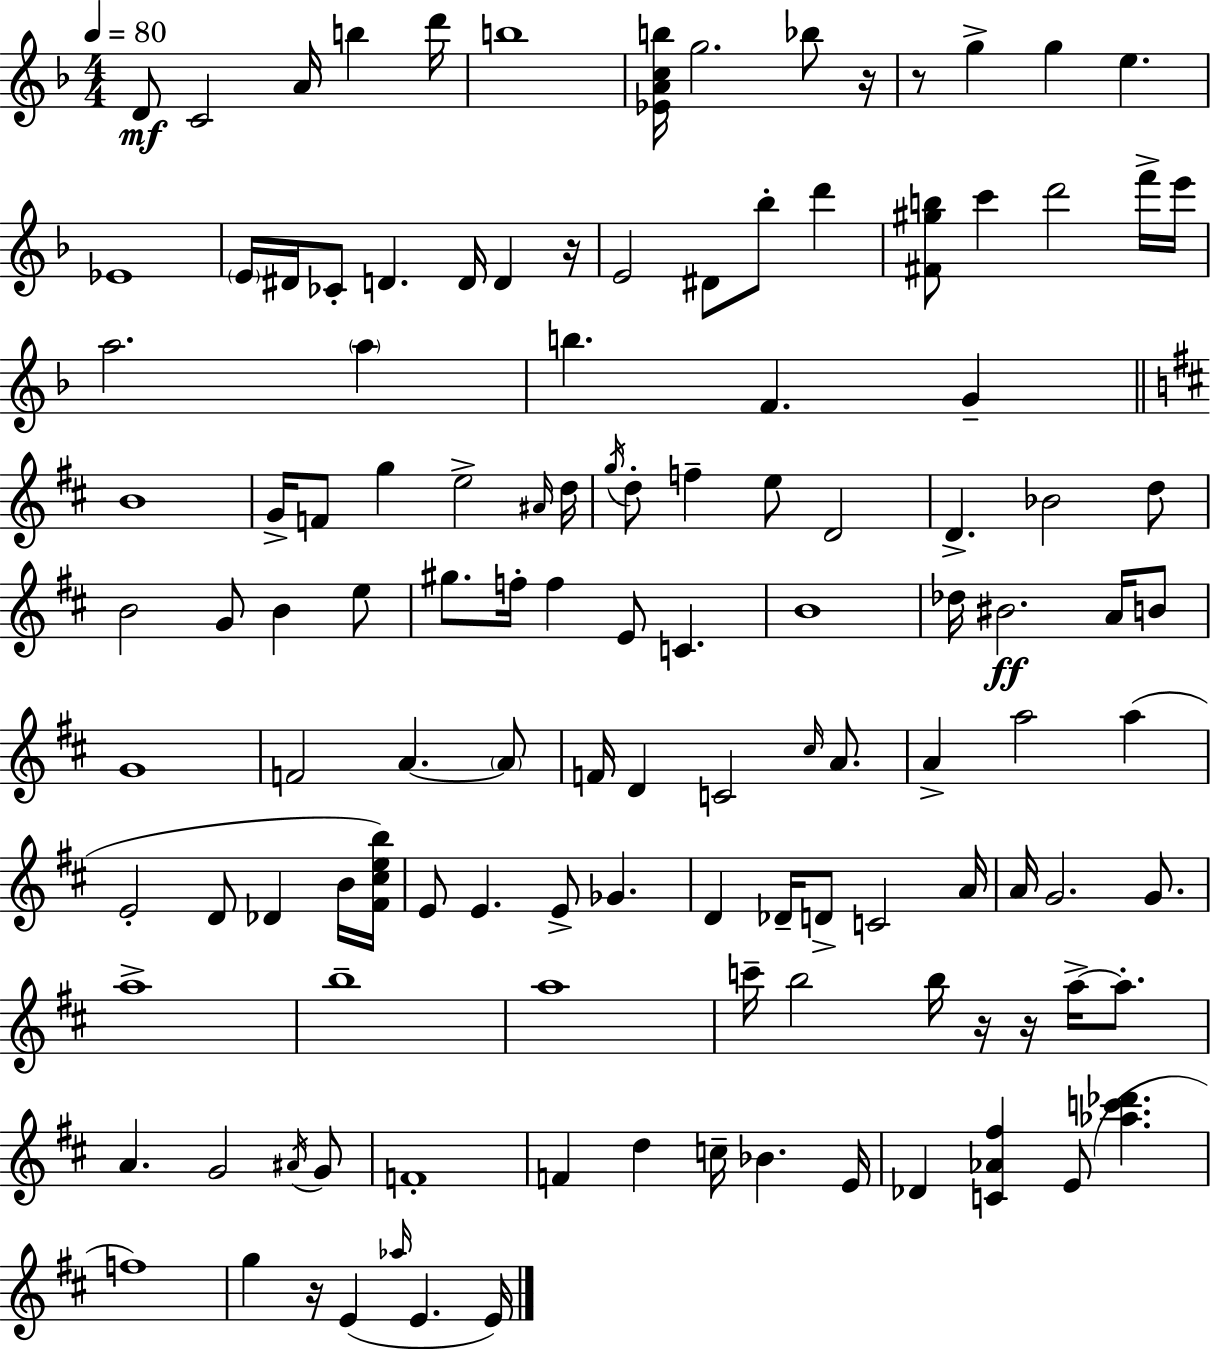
D4/e C4/h A4/s B5/q D6/s B5/w [Eb4,A4,C5,B5]/s G5/h. Bb5/e R/s R/e G5/q G5/q E5/q. Eb4/w E4/s D#4/s Cb4/e D4/q. D4/s D4/q R/s E4/h D#4/e Bb5/e D6/q [F#4,G#5,B5]/e C6/q D6/h F6/s E6/s A5/h. A5/q B5/q. F4/q. G4/q B4/w G4/s F4/e G5/q E5/h {A#4/s} D5/s {G5/s} D5/e F5/q E5/e D4/h D4/q. Bb4/h D5/e B4/h G4/e B4/q E5/e G#5/e. F5/s F5/q E4/e C4/q. B4/w Db5/s B#4/h. A4/s B4/e G4/w F4/h A4/q. A4/e F4/s D4/q C4/h {C#5/s} A4/e. A4/q A5/h A5/q E4/h D4/e Db4/q B4/s [F#4,C#5,E5,B5]/s E4/e E4/q. E4/e Gb4/q. D4/q Db4/s D4/e C4/h A4/s A4/s G4/h. G4/e. A5/w B5/w A5/w C6/s B5/h B5/s R/s R/s A5/s A5/e. A4/q. G4/h {A#4/s} G4/e F4/w F4/q D5/q C5/s Bb4/q. E4/s Db4/q [C4,Ab4,F#5]/q E4/e [Ab5,C6,Db6]/q. F5/w G5/q R/s E4/q {Ab5/s} E4/q. E4/s